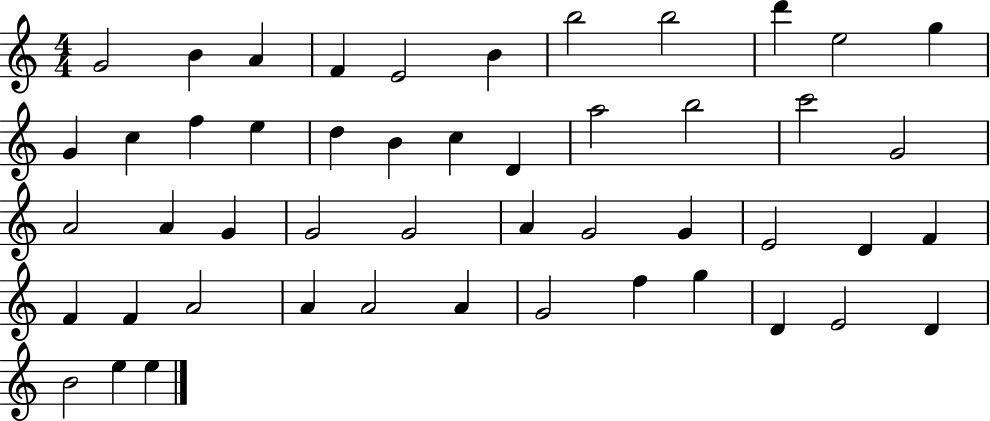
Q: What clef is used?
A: treble